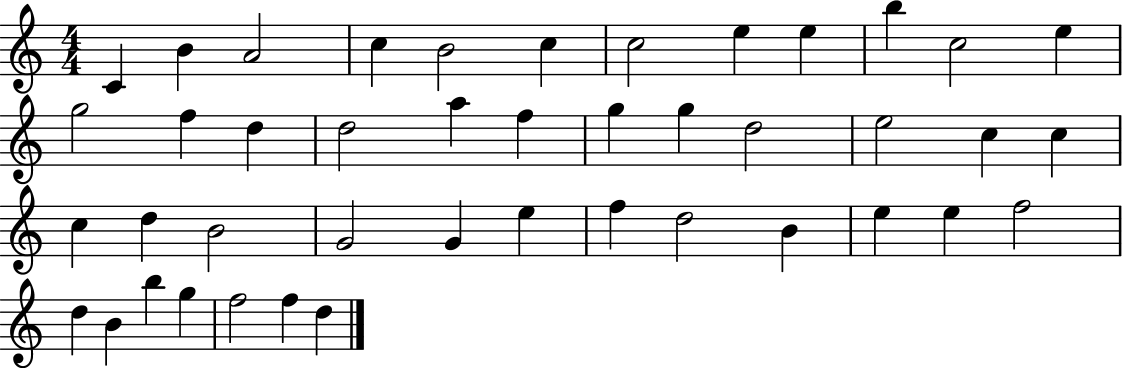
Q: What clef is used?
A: treble